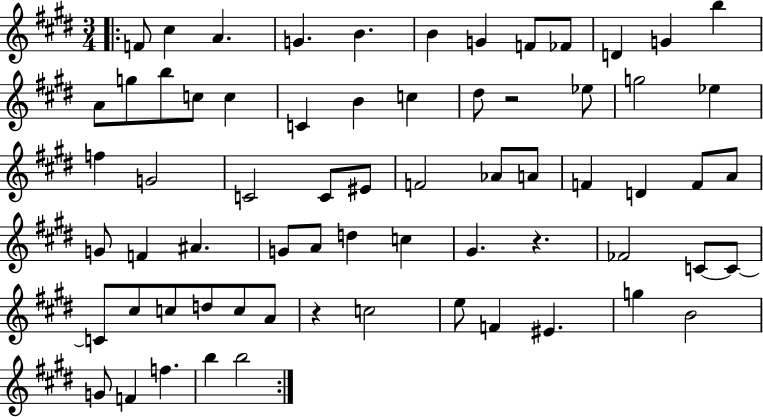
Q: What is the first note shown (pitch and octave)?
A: F4